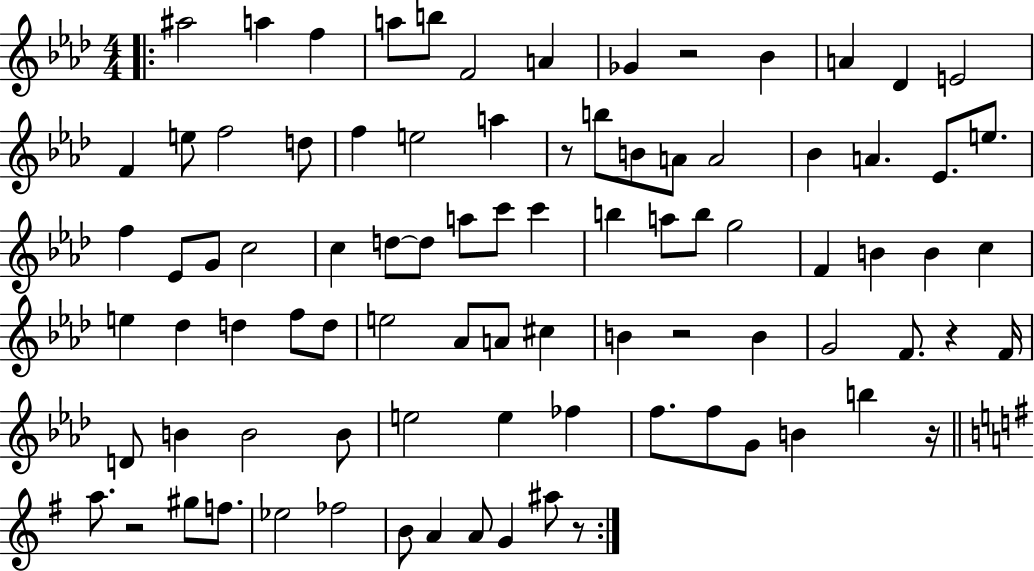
A#5/h A5/q F5/q A5/e B5/e F4/h A4/q Gb4/q R/h Bb4/q A4/q Db4/q E4/h F4/q E5/e F5/h D5/e F5/q E5/h A5/q R/e B5/e B4/e A4/e A4/h Bb4/q A4/q. Eb4/e. E5/e. F5/q Eb4/e G4/e C5/h C5/q D5/e D5/e A5/e C6/e C6/q B5/q A5/e B5/e G5/h F4/q B4/q B4/q C5/q E5/q Db5/q D5/q F5/e D5/e E5/h Ab4/e A4/e C#5/q B4/q R/h B4/q G4/h F4/e. R/q F4/s D4/e B4/q B4/h B4/e E5/h E5/q Fb5/q F5/e. F5/e G4/e B4/q B5/q R/s A5/e. R/h G#5/e F5/e. Eb5/h Fb5/h B4/e A4/q A4/e G4/q A#5/e R/e